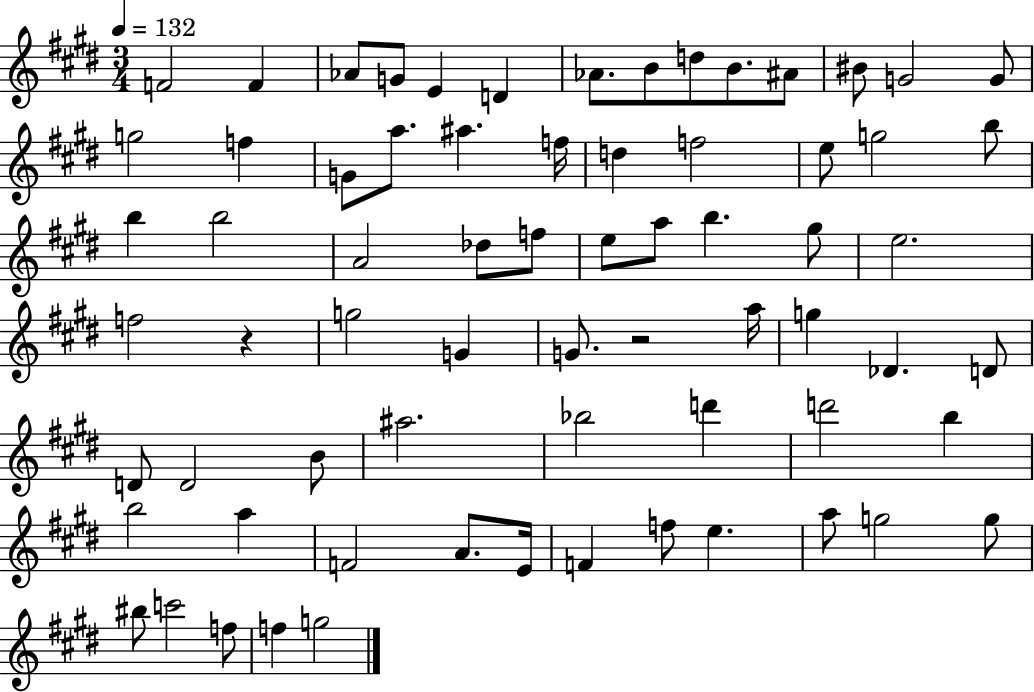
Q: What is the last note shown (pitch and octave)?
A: G5